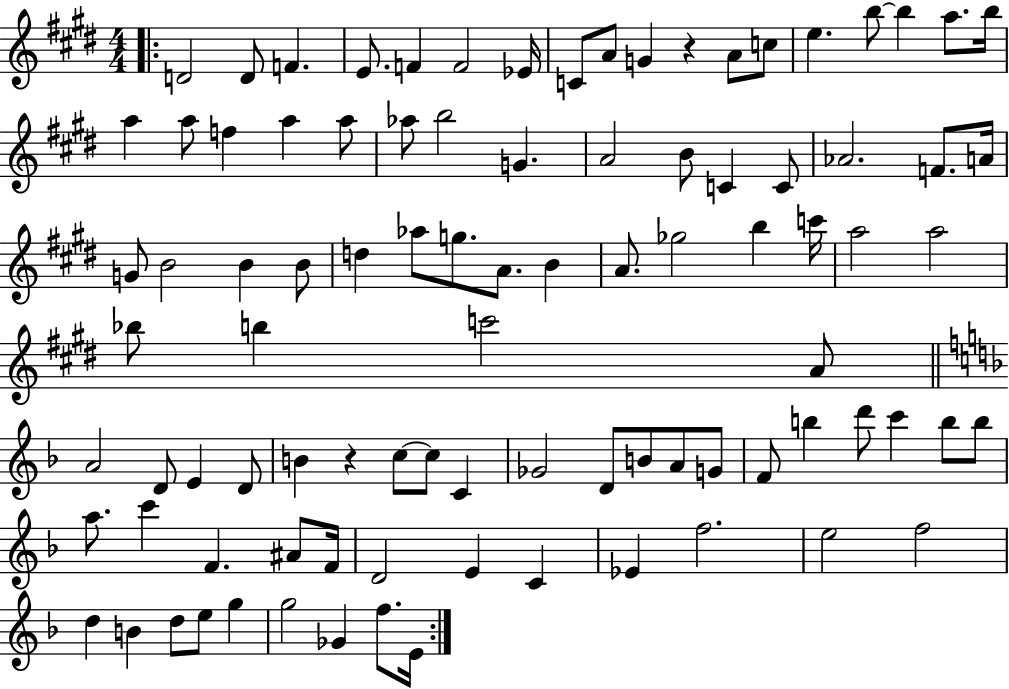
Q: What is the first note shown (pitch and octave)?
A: D4